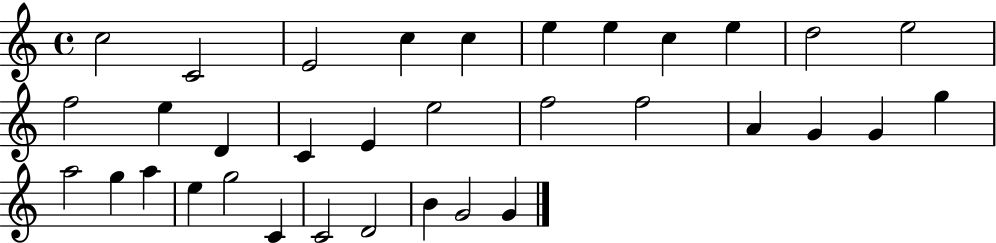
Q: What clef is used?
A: treble